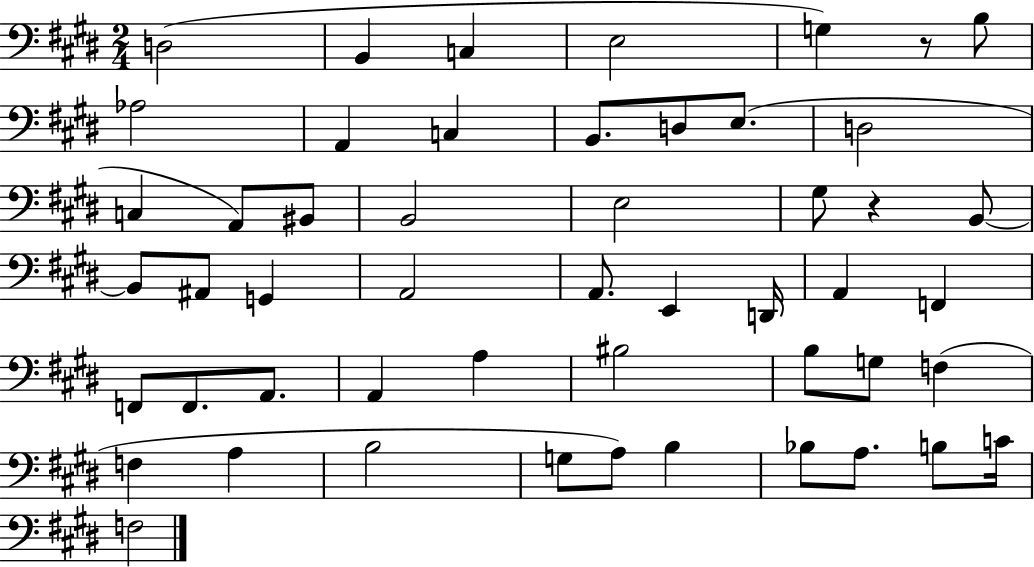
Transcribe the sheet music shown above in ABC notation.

X:1
T:
M:2/4
L:1/8
K:E clef=bass
(=D,4 | B,,2 =C,2 | E,4 | =G,2) z B, |
_A,4 | A,,2 =C,2 | B,,3/2 =D, (E,3/2 | =D,4 |
=C,2 A,,) ^B,, | B,,4 | E,4 | G, z2 B,,- |
B,, ^A,, =G,,2 | A,,4 | A,,3/2 E,,2 =D,,/2 | A,,2 =F,,2 |
=F,, =F,,3/2 A,,3/2 | A,,2 A,2 | ^B,4 | B, =G, (=F,2 |
=F,2 A,2 | B,4 | =G, A,) B,2 | _B, A,3/2 =B, =C/2 |
=F,4 |]